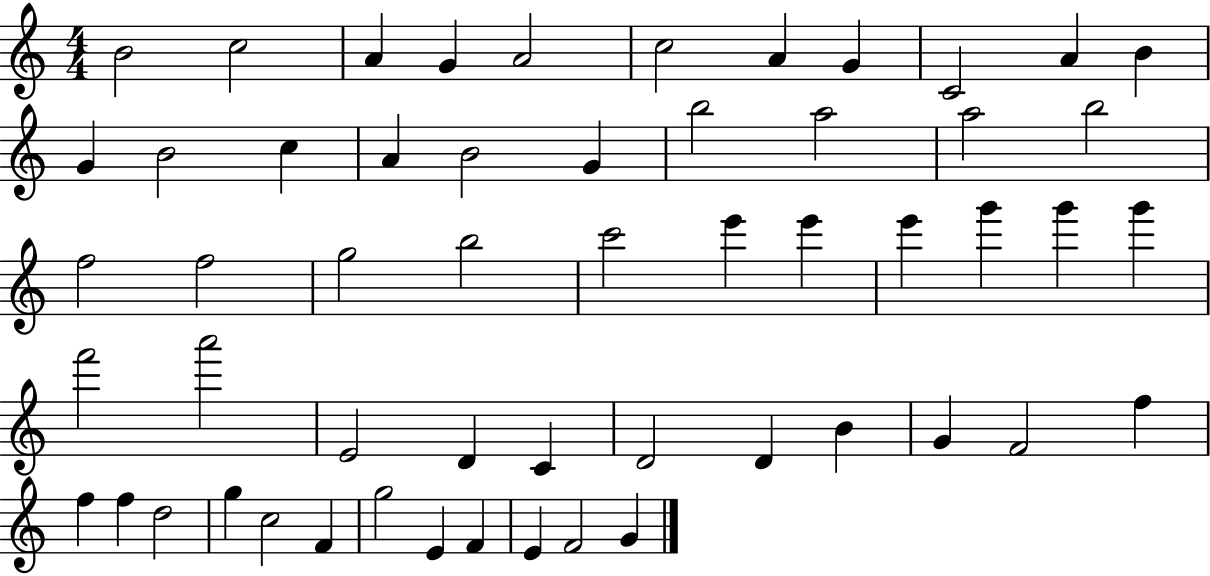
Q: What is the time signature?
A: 4/4